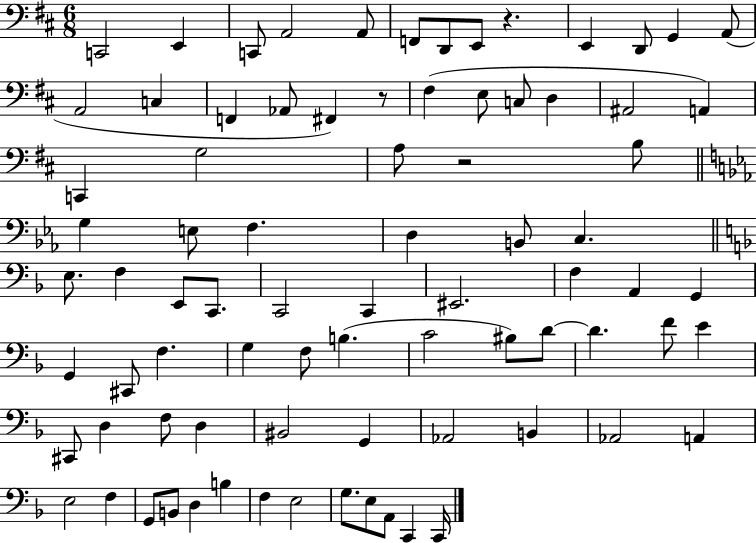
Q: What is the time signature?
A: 6/8